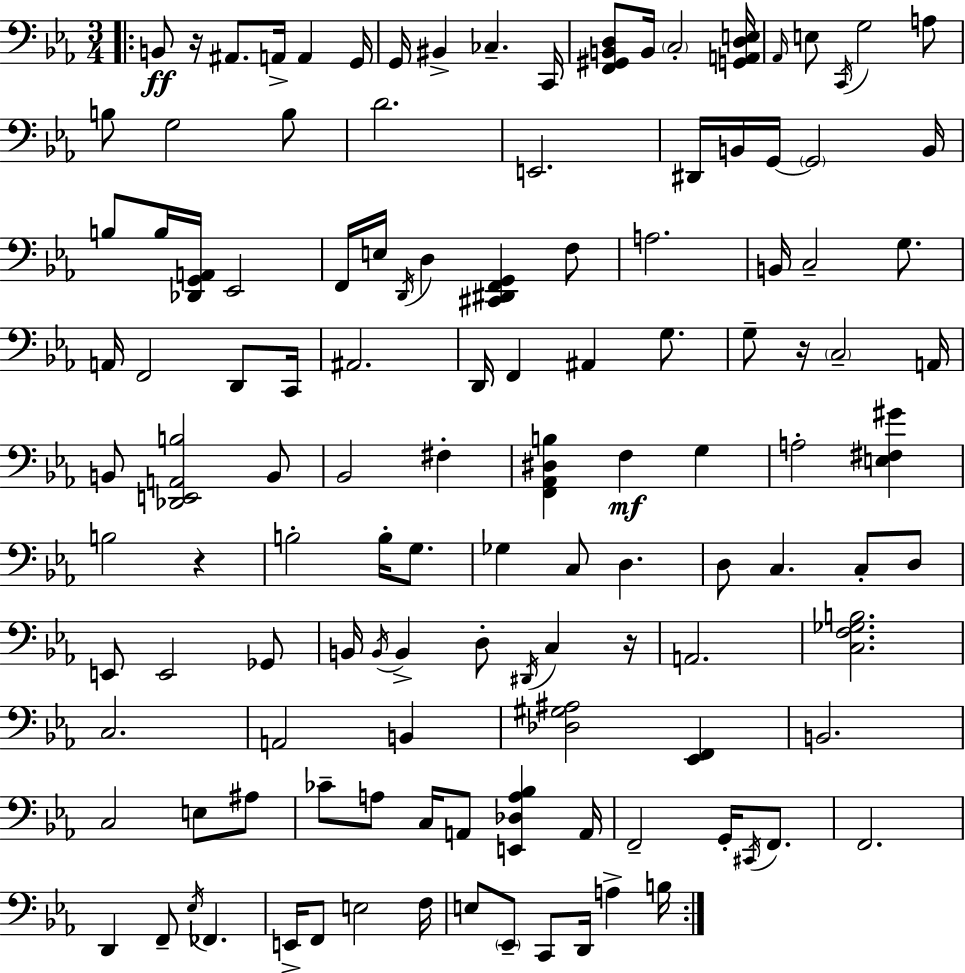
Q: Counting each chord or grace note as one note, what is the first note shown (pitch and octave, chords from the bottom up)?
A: B2